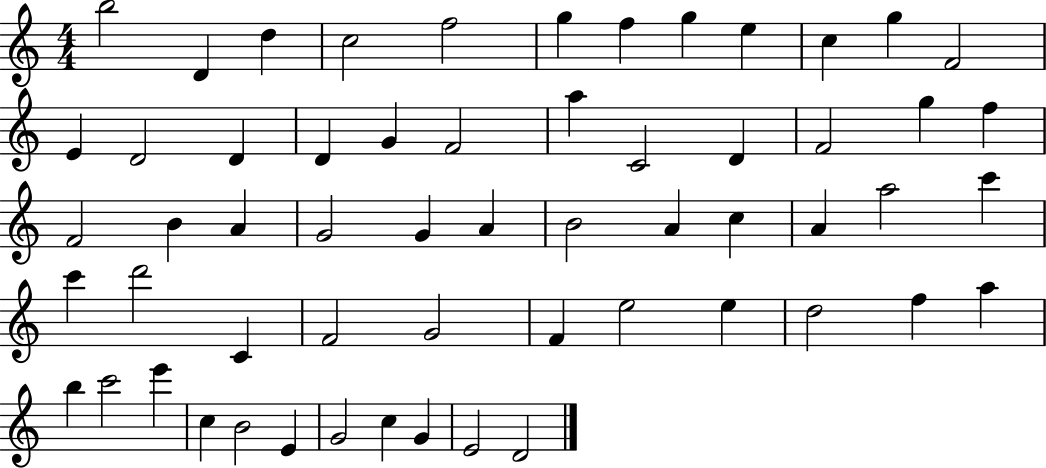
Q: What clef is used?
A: treble